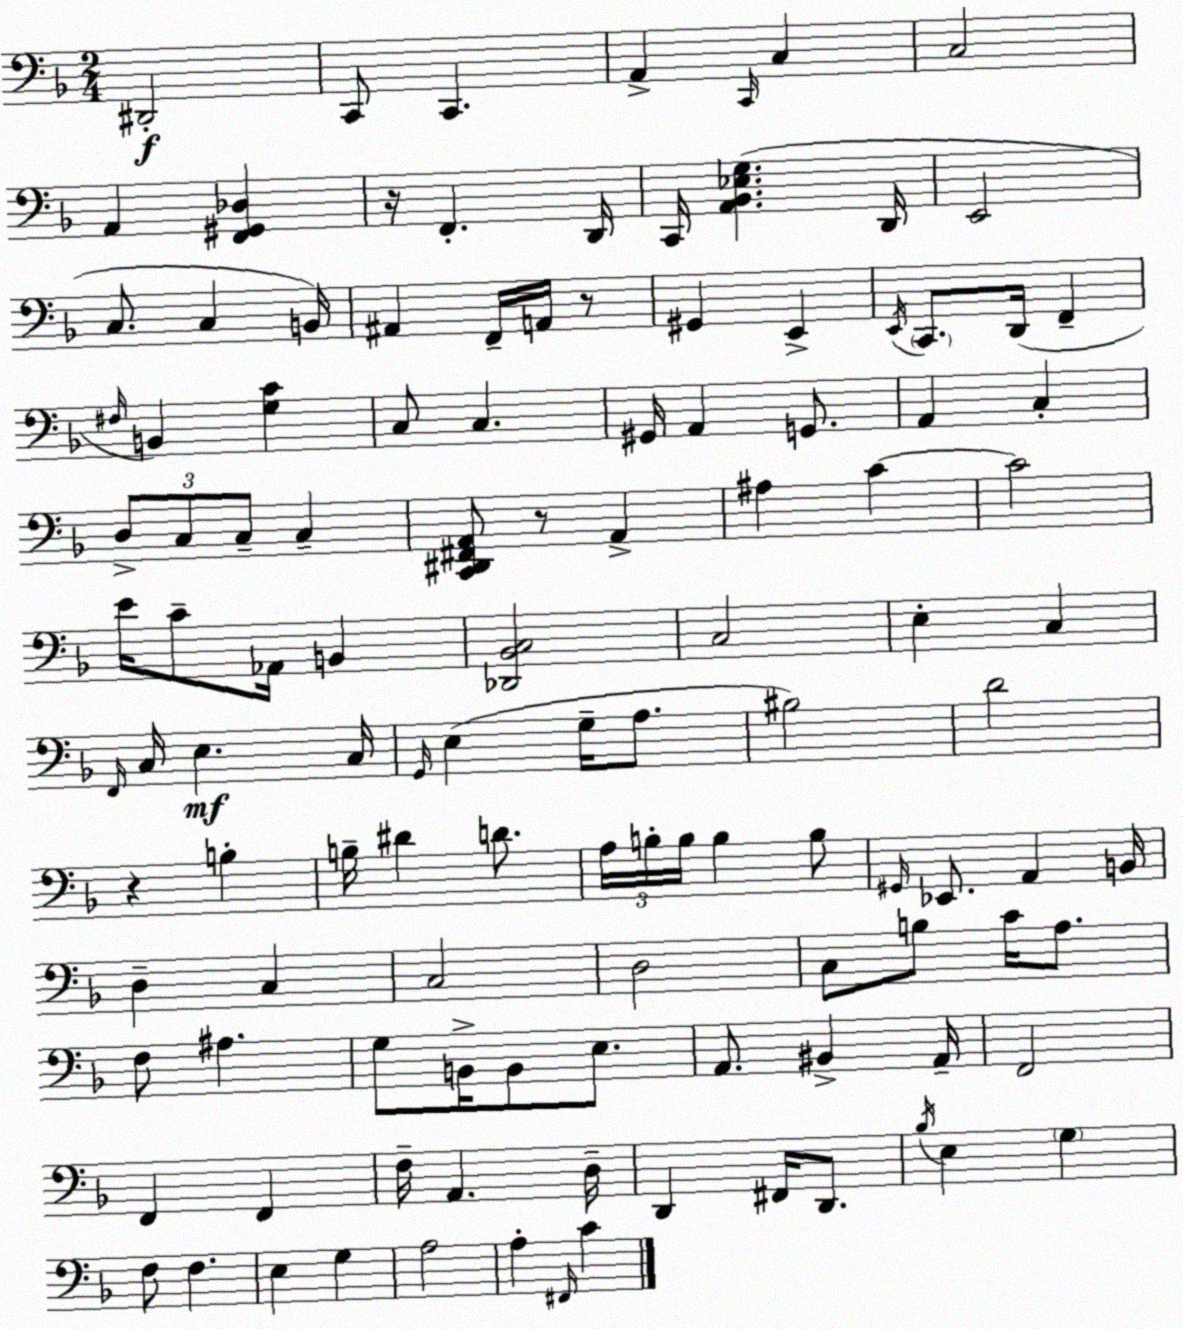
X:1
T:
M:2/4
L:1/8
K:F clef=bass
!f!.^D,,4 | C,, C,,3 | !accent!A,,2 {C,,/2} C,2 | C,4 |
A,,2 [F,,^G,,_D,]2 | z/2 .F,,3 D,,/2 | C,,/2 ([A,,B,,_E,G,]3 D,,/2 | E,,4 |
C,3/2 C,2 =B,,/2) | ^A,,2 !tenuto!F,,/2 =A,,/2 z | ^G,,2 !accent!E,,2 | {/E,,/2} C,,3/2 (D,,/2 !tenuto!F,,2 |
{^F,/2} =B,,2) [G,C]2 | C, C,3 | ^G,,/2 A,,2 =G,,3/2 | A,,2 .C,2 |
(3!accent!D, C, !tenuto!C, !tenuto!C,2 | [C,,^D,,^F,,A,,] z !accent!A,,2 | ^A,2 C2- | C4 |
E/2 !tenuto!C _A,,/2 =B,,2 | [_D,,B,,C,]4 | C,4 | .E,2 C,2 |
{F,,/2} C,/2 !mf!E,3 C,/2 | {G,,/2} (E,2 !tenuto!G,/2 A,3/2 | ^B,4) | D4 |
z2 .=B,2 | !tenuto!=B,/2 ^D2 =D3/2 | (3A,/2 .=B,/2 =B,/2 =B,2 =B, | {^G,,/2} _E,,3/2 A,,2 =B,,/2 |
!tenuto!D,2 C,2 | C,4 | D,4 | C, =B, C/2 A,3/2 |
F, ^A,3 | G, !accent!=B,,/2 =B,, E,3/2 | A,,3/2 !accent!^B,,2 !tenuto!A,,/2 | F,,4 |
F,,2 F,,2 | !tenuto!F,/2 A,,3 !tenuto!D,/2 | D,,2 ^F,,/2 D,,3/2 | {/B,/2} E,2 G,2 |
F, F,3 | E,2 G,2 | A,4 | .A,2 {^F,,/2} C2 |]